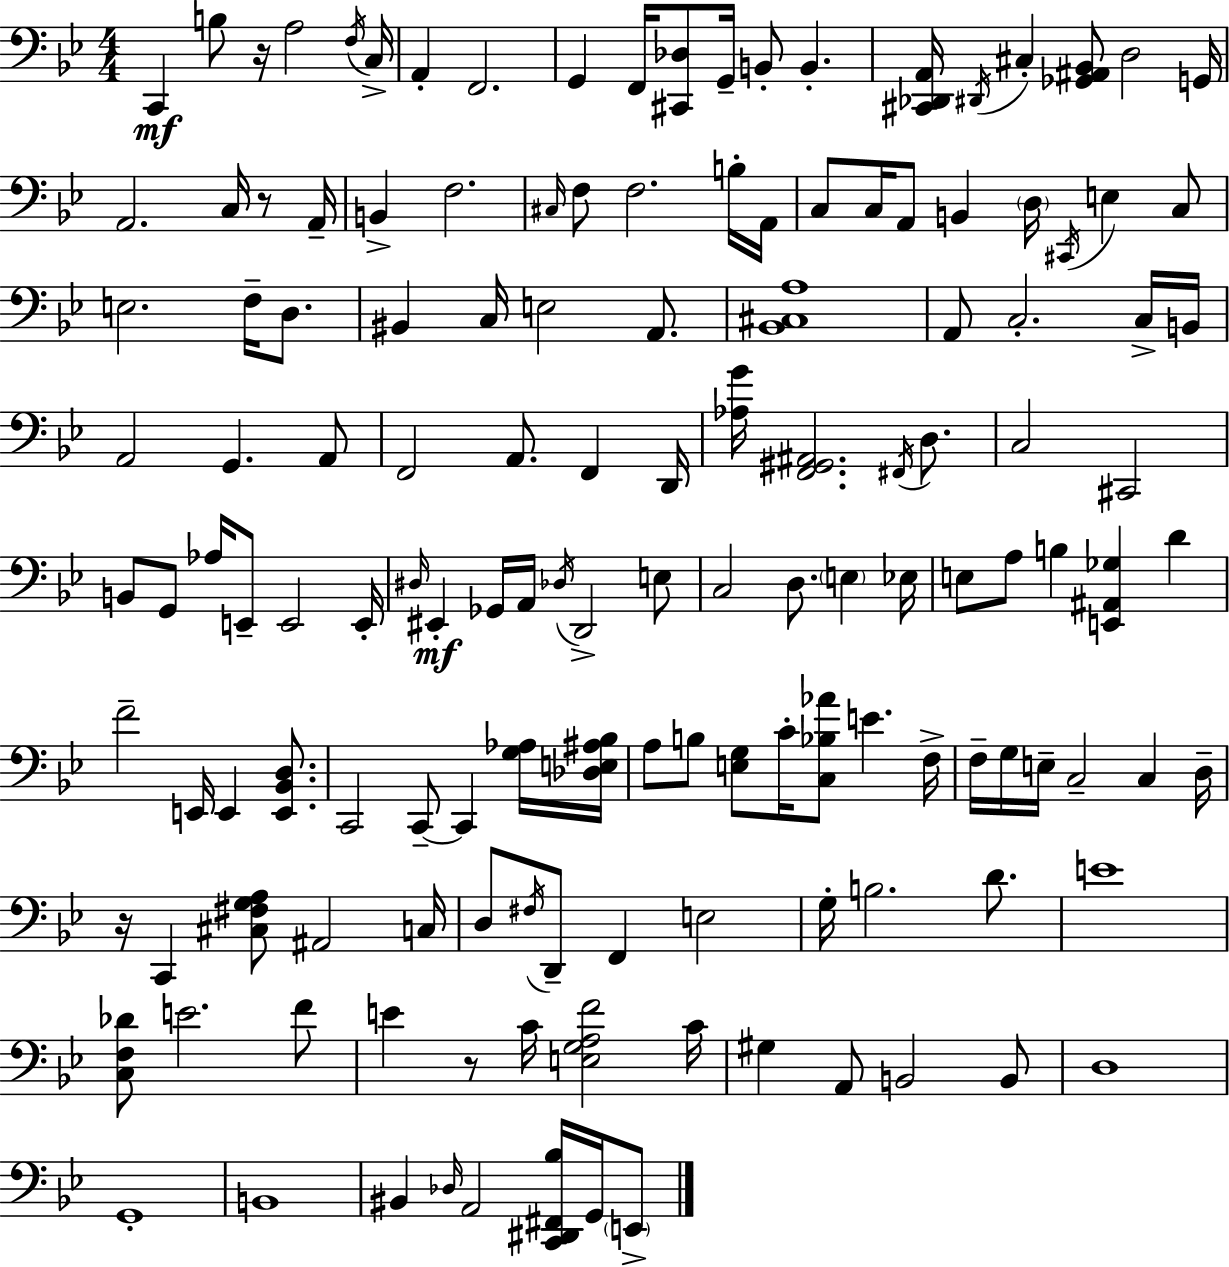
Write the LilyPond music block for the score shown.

{
  \clef bass
  \numericTimeSignature
  \time 4/4
  \key bes \major
  c,4\mf b8 r16 a2 \acciaccatura { f16 } c16-> | a,4-. f,2. | g,4 f,16 <cis, des>8 g,16-- b,8-. b,4.-. | <cis, des, a,>16 \acciaccatura { dis,16 } cis4-. <ges, ais, bes,>8 d2 g,16 | \break a,2. c16 r8 a,16-- | b,4-> f2. | \grace { cis16 } f8 f2. b16-. a,16 | c8 c16 a,8 b,4 \parenthesize d16 \acciaccatura { cis,16 } e4 c8 | \break e2. f16-- d8. | bis,4 c16 e2 a,8. | <bes, cis a>1 | a,8 c2.-. c16-> b,16 | \break a,2 g,4. a,8 | f,2 a,8. f,4 d,16 | <aes g'>16 <f, gis, ais,>2. \acciaccatura { fis,16 } d8. | c2 cis,2 | \break b,8 g,8 aes16 e,8-- e,2 e,16-. | \grace { dis16 } eis,4-.\mf ges,16 a,16 \acciaccatura { des16 } d,2-> e8 | c2 d8. \parenthesize e4 ees16 | e8 a8 b4 <e, ais, ges>4 d'4 | \break f'2-- e,16 e,4 <e, bes, d>8. | c,2 c,8--~ c,4 <g aes>16 <des e ais bes>16 | a8 b8 <e g>8 c'16-. <c bes aes'>8 e'4. f16-> | f16-- g16 e16-- c2-- c4 d16-- | \break r16 c,4 <cis fis g a>8 ais,2 c16 | d8 \acciaccatura { fis16 } d,8-- f,4 e2 | g16-. b2. d'8. | e'1 | \break <c f des'>8 e'2. f'8 | e'4 r8 c'16 <e g a f'>2 c'16 | gis4 a,8 b,2 b,8 | d1 | \break g,1-. | b,1 | bis,4 \grace { des16 } a,2 <c, dis, fis, bes>16 g,16 \parenthesize e,8-> | \bar "|."
}